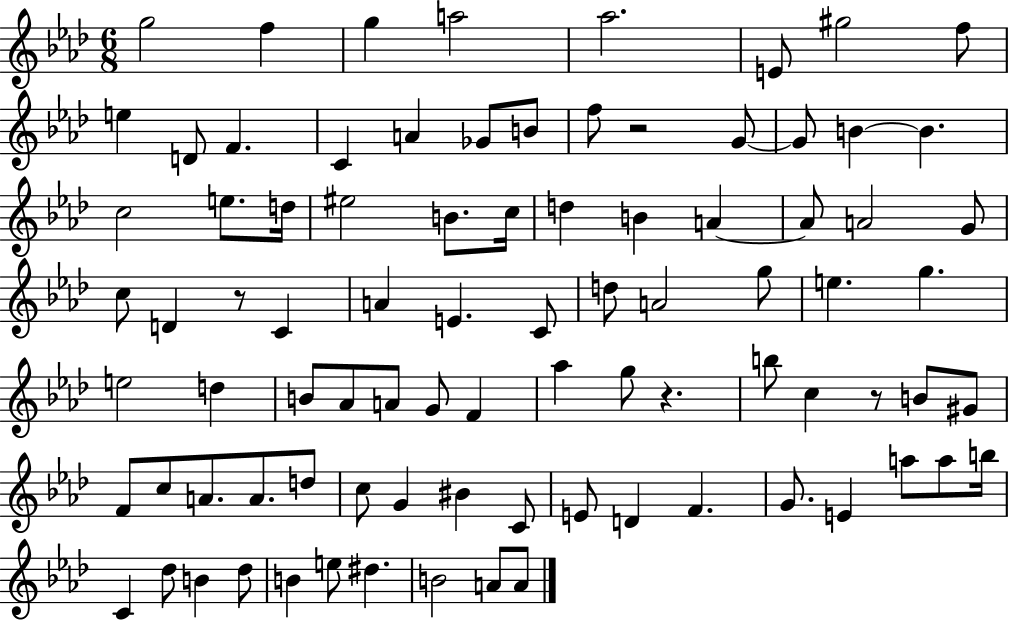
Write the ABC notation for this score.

X:1
T:
M:6/8
L:1/8
K:Ab
g4 f2 | g2 =a4 | a6 | =E ^g4 f |
=e2 =D F3 | C2 =A2 _G =B | f z4 G- | G =B2- =B3 |
c4 =e3/2 =d/2 | ^e4 =B3/2 c/2 | =d2 =B2 =A2- | =A =A4 G |
c =D2 z C2 | =A2 =E3 C | =d =A4 g | =e3 g3 |
=e4 =d2 | =B A =A G F2 | a2 g z3 | =b c2 z =B ^G |
F c =A3/2 =A3/2 =d | c G2 ^B2 C | =E =D2 F3 | G3/2 =E2 =a =a =b/2 |
C2 d =B2 d | =B2 =e ^d3 | =B4 =A =A |]